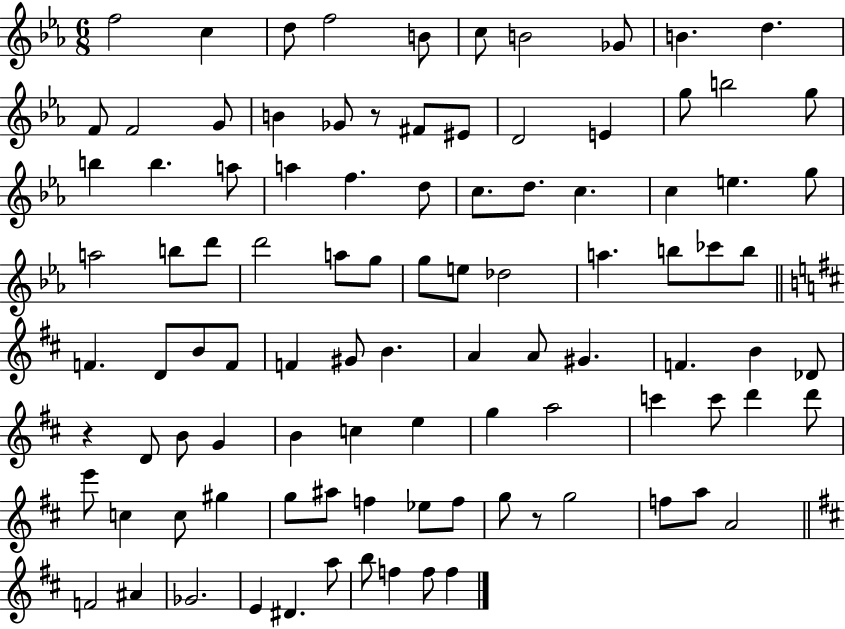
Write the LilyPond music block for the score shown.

{
  \clef treble
  \numericTimeSignature
  \time 6/8
  \key ees \major
  f''2 c''4 | d''8 f''2 b'8 | c''8 b'2 ges'8 | b'4. d''4. | \break f'8 f'2 g'8 | b'4 ges'8 r8 fis'8 eis'8 | d'2 e'4 | g''8 b''2 g''8 | \break b''4 b''4. a''8 | a''4 f''4. d''8 | c''8. d''8. c''4. | c''4 e''4. g''8 | \break a''2 b''8 d'''8 | d'''2 a''8 g''8 | g''8 e''8 des''2 | a''4. b''8 ces'''8 b''8 | \break \bar "||" \break \key b \minor f'4. d'8 b'8 f'8 | f'4 gis'8 b'4. | a'4 a'8 gis'4. | f'4. b'4 des'8 | \break r4 d'8 b'8 g'4 | b'4 c''4 e''4 | g''4 a''2 | c'''4 c'''8 d'''4 d'''8 | \break e'''8 c''4 c''8 gis''4 | g''8 ais''8 f''4 ees''8 f''8 | g''8 r8 g''2 | f''8 a''8 a'2 | \break \bar "||" \break \key b \minor f'2 ais'4 | ges'2. | e'4 dis'4. a''8 | b''8 f''4 f''8 f''4 | \break \bar "|."
}